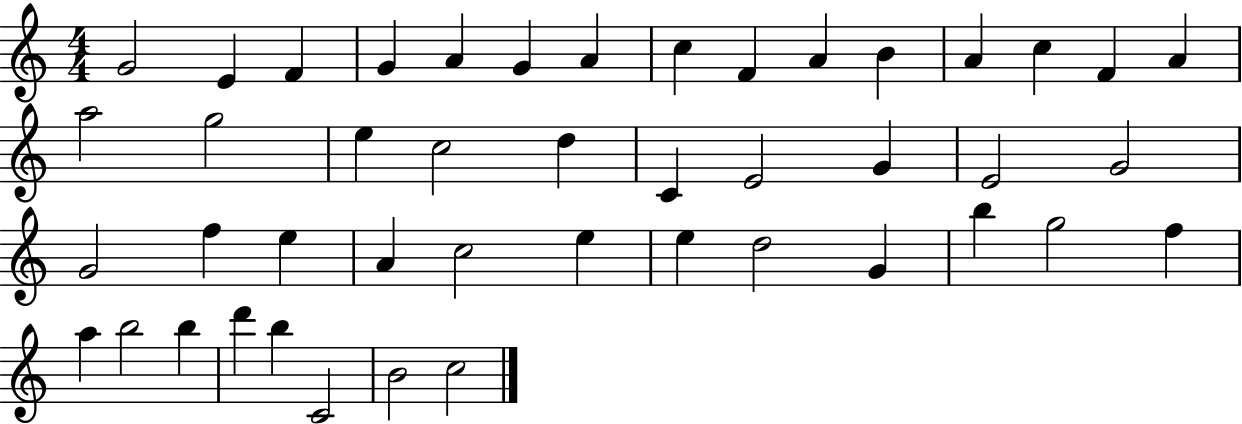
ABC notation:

X:1
T:
M:4/4
L:1/8
K:C
G4 E2 F2 | G2 A2 G2 A2 | c2 F2 A2 B2 | A2 c2 F2 A2 |
a4 g4 | e2 c4 d2 | C2 E4 G2 | E4 G4 |
G4 f2 e2 | A2 c4 e2 | e2 d4 G2 | b2 g4 f2 |
a2 b4 b2 | d'2 b2 C4 | B4 c4 |]